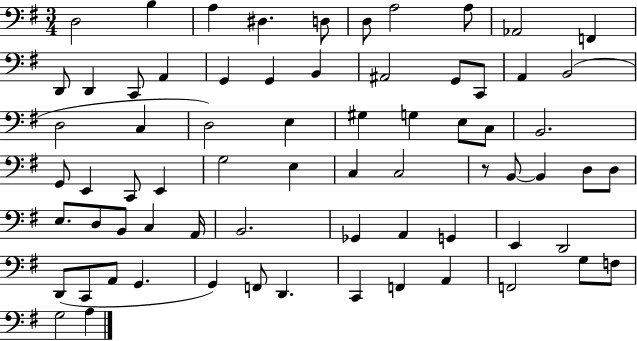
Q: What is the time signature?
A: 3/4